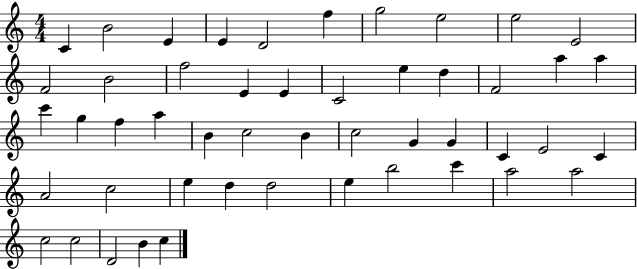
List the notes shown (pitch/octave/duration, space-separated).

C4/q B4/h E4/q E4/q D4/h F5/q G5/h E5/h E5/h E4/h F4/h B4/h F5/h E4/q E4/q C4/h E5/q D5/q F4/h A5/q A5/q C6/q G5/q F5/q A5/q B4/q C5/h B4/q C5/h G4/q G4/q C4/q E4/h C4/q A4/h C5/h E5/q D5/q D5/h E5/q B5/h C6/q A5/h A5/h C5/h C5/h D4/h B4/q C5/q